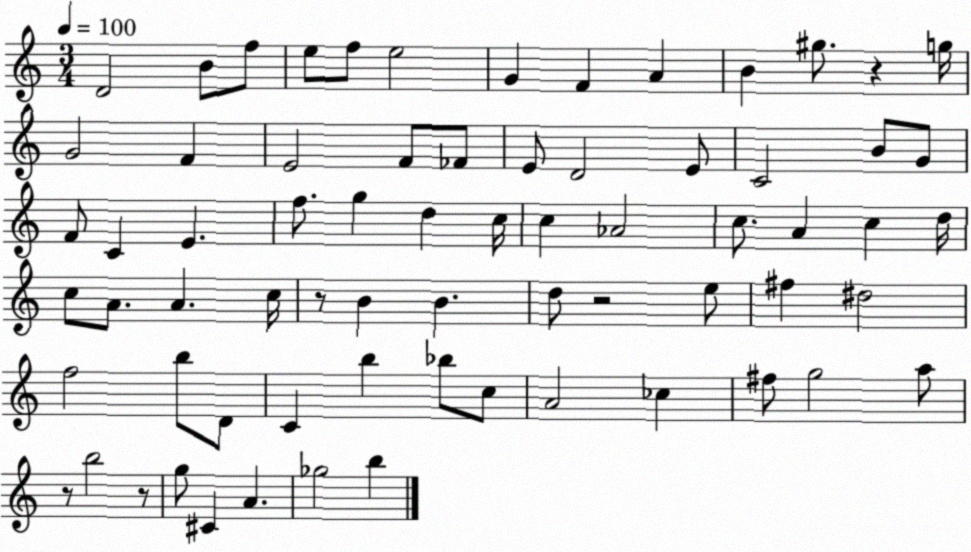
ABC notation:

X:1
T:
M:3/4
L:1/8
Q:1/4=100
K:C
D4 B f | e f e4 | G2 F2 A2 | B2 ^g3/2 z2 =g/2 |
G4 F2 | E4 F _F | E D4 E | C4 B G |
F C2 E3 | f3/2 g2 d2 c/2 | c2 _A4 | c3/2 A2 c2 d/2 |
c A3/2 A3 c/2 | z B2 B3 | d z4 e | ^f2 ^d4 |
f4 b D | C2 b2 _b c | A4 _c2 | ^f g4 a |
z b4 z | g ^C2 A3 | _g4 b2 |]